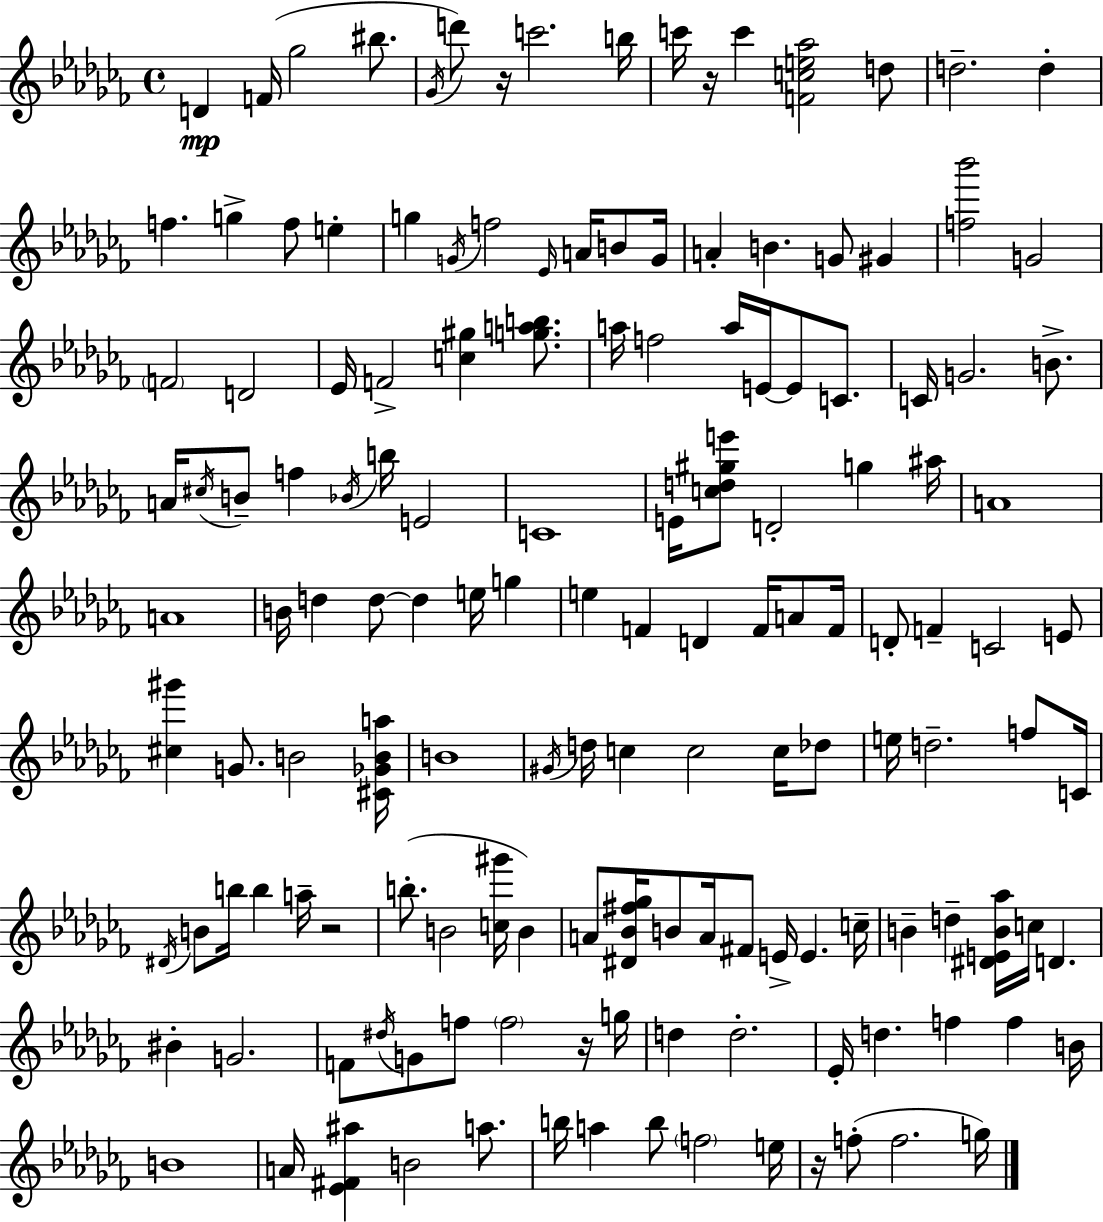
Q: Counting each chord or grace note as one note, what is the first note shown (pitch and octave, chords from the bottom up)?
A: D4